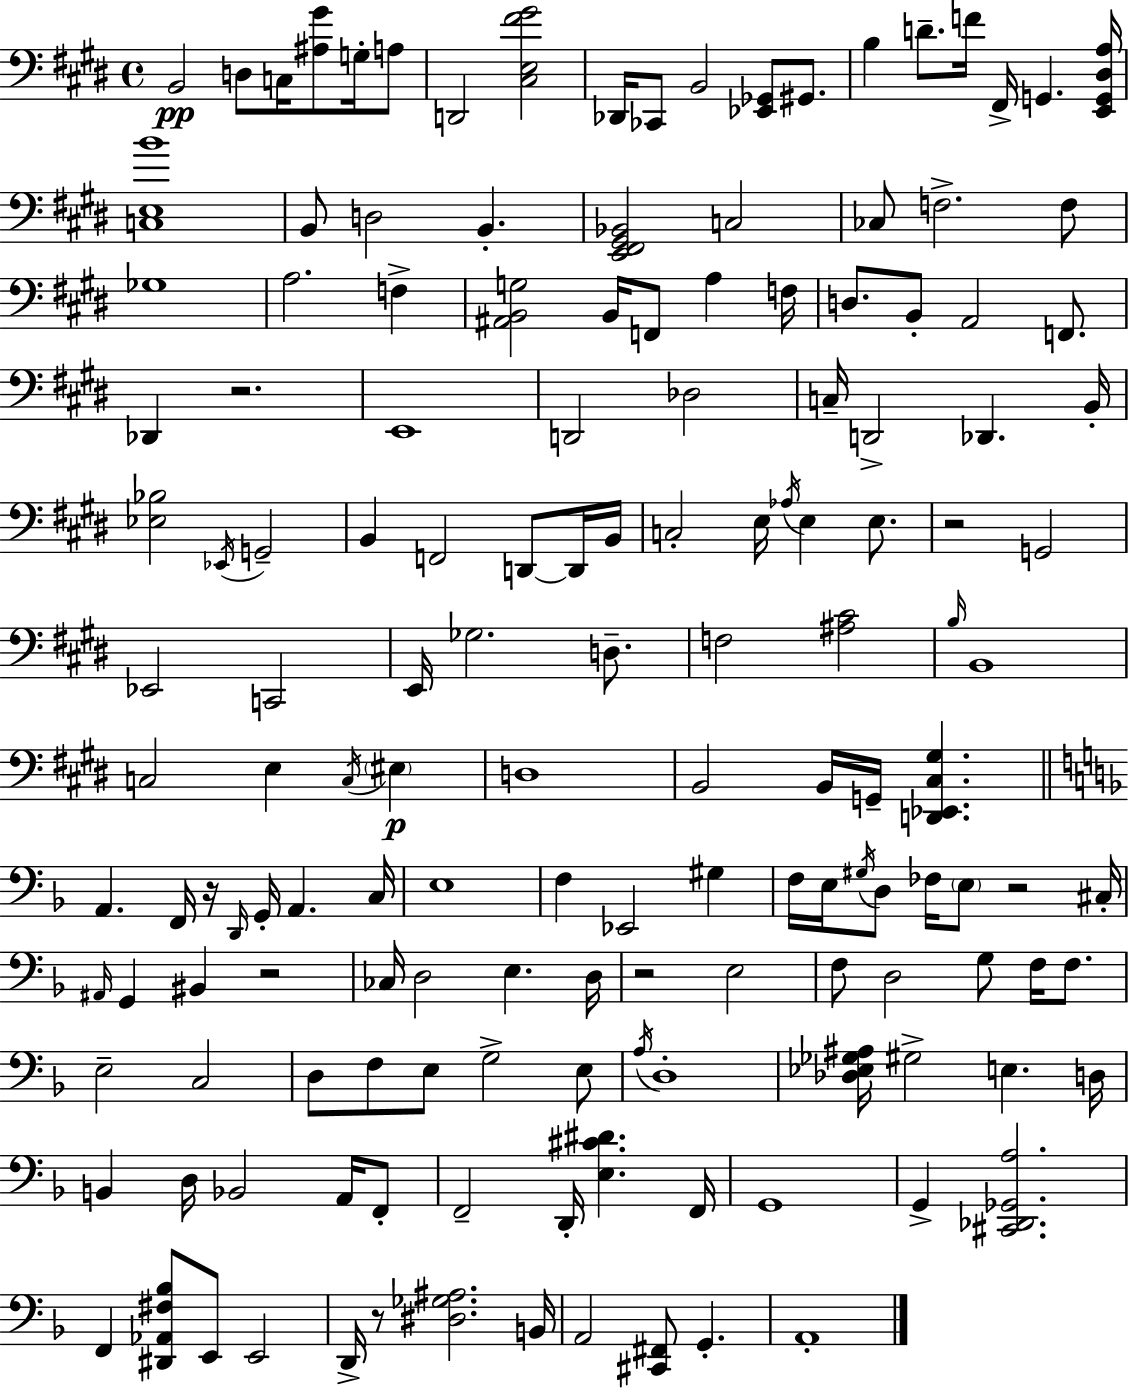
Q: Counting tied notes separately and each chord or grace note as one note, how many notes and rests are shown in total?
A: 153